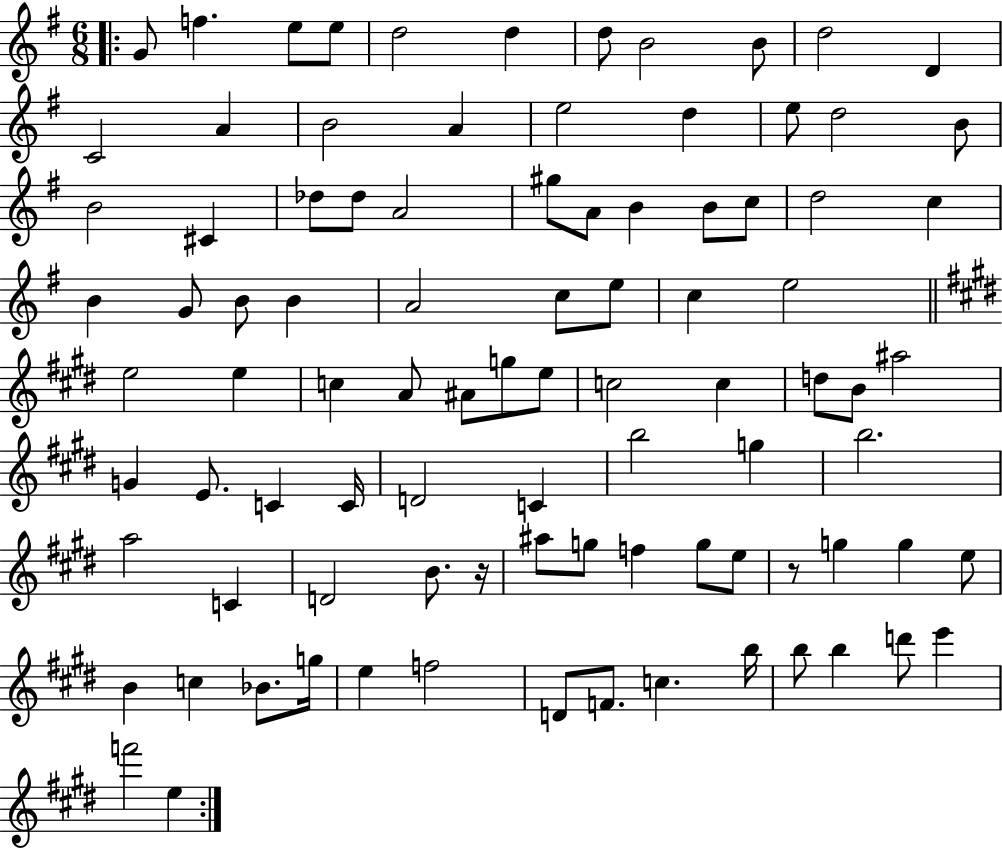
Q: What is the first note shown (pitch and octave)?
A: G4